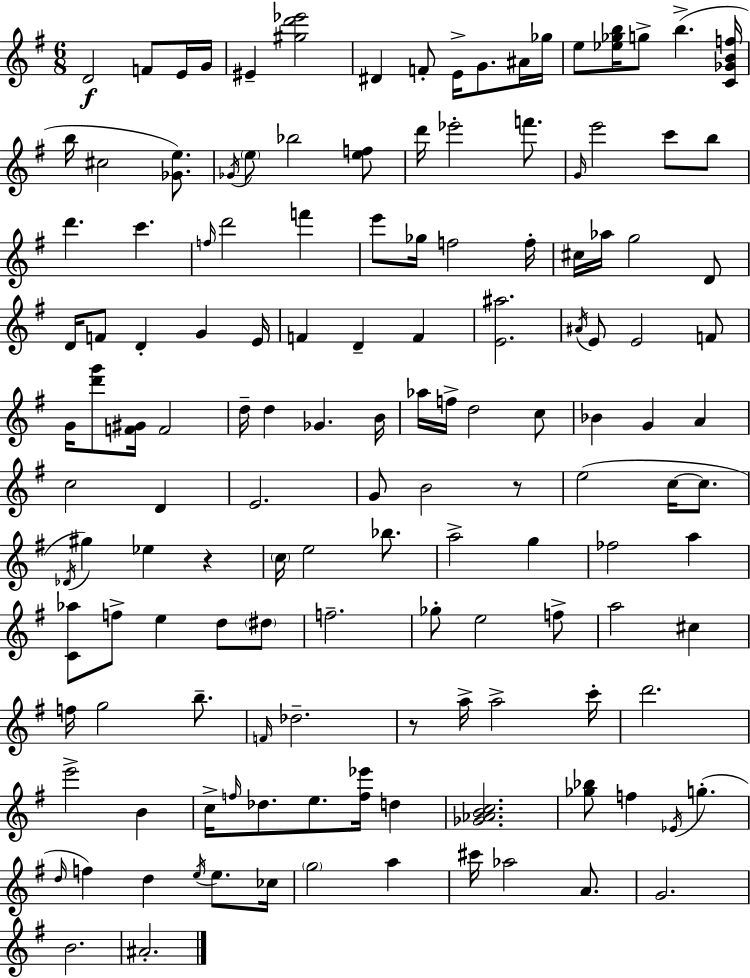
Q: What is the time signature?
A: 6/8